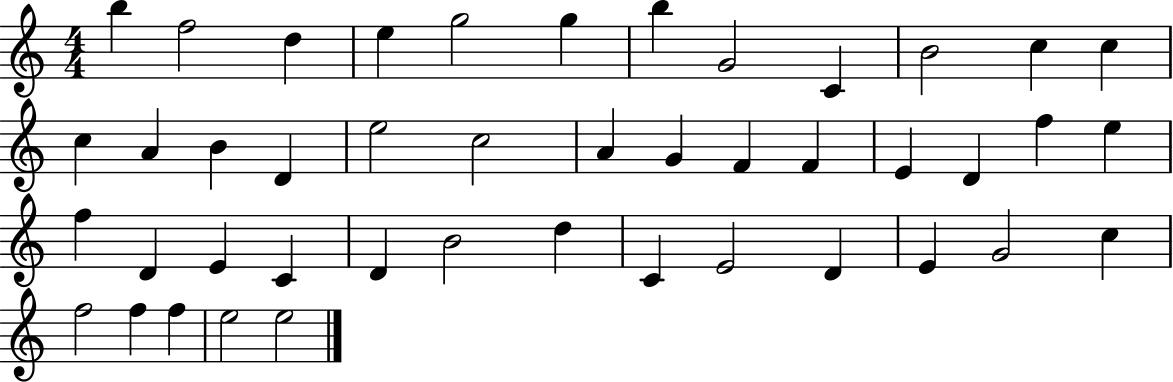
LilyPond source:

{
  \clef treble
  \numericTimeSignature
  \time 4/4
  \key c \major
  b''4 f''2 d''4 | e''4 g''2 g''4 | b''4 g'2 c'4 | b'2 c''4 c''4 | \break c''4 a'4 b'4 d'4 | e''2 c''2 | a'4 g'4 f'4 f'4 | e'4 d'4 f''4 e''4 | \break f''4 d'4 e'4 c'4 | d'4 b'2 d''4 | c'4 e'2 d'4 | e'4 g'2 c''4 | \break f''2 f''4 f''4 | e''2 e''2 | \bar "|."
}